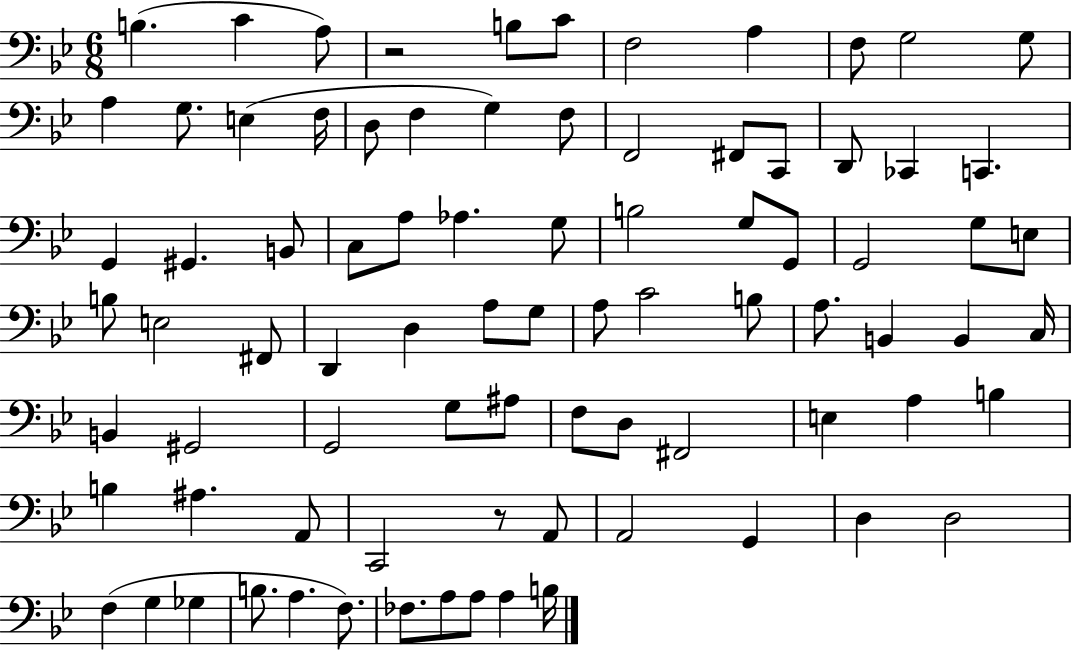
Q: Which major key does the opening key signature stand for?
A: Bb major